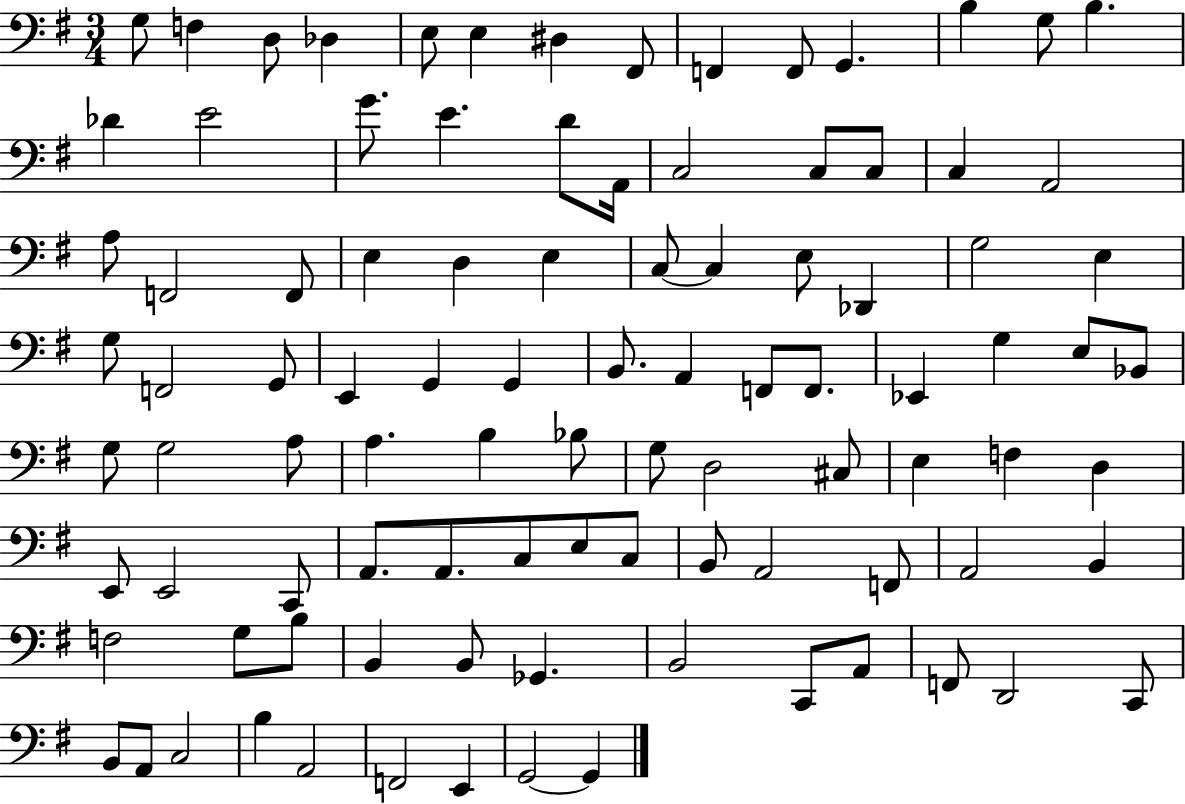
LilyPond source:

{
  \clef bass
  \numericTimeSignature
  \time 3/4
  \key g \major
  g8 f4 d8 des4 | e8 e4 dis4 fis,8 | f,4 f,8 g,4. | b4 g8 b4. | \break des'4 e'2 | g'8. e'4. d'8 a,16 | c2 c8 c8 | c4 a,2 | \break a8 f,2 f,8 | e4 d4 e4 | c8~ c4 e8 des,4 | g2 e4 | \break g8 f,2 g,8 | e,4 g,4 g,4 | b,8. a,4 f,8 f,8. | ees,4 g4 e8 bes,8 | \break g8 g2 a8 | a4. b4 bes8 | g8 d2 cis8 | e4 f4 d4 | \break e,8 e,2 c,8 | a,8. a,8. c8 e8 c8 | b,8 a,2 f,8 | a,2 b,4 | \break f2 g8 b8 | b,4 b,8 ges,4. | b,2 c,8 a,8 | f,8 d,2 c,8 | \break b,8 a,8 c2 | b4 a,2 | f,2 e,4 | g,2~ g,4 | \break \bar "|."
}